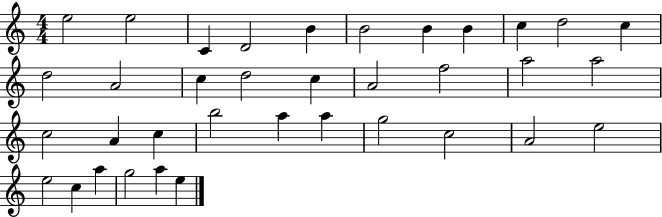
{
  \clef treble
  \numericTimeSignature
  \time 4/4
  \key c \major
  e''2 e''2 | c'4 d'2 b'4 | b'2 b'4 b'4 | c''4 d''2 c''4 | \break d''2 a'2 | c''4 d''2 c''4 | a'2 f''2 | a''2 a''2 | \break c''2 a'4 c''4 | b''2 a''4 a''4 | g''2 c''2 | a'2 e''2 | \break e''2 c''4 a''4 | g''2 a''4 e''4 | \bar "|."
}